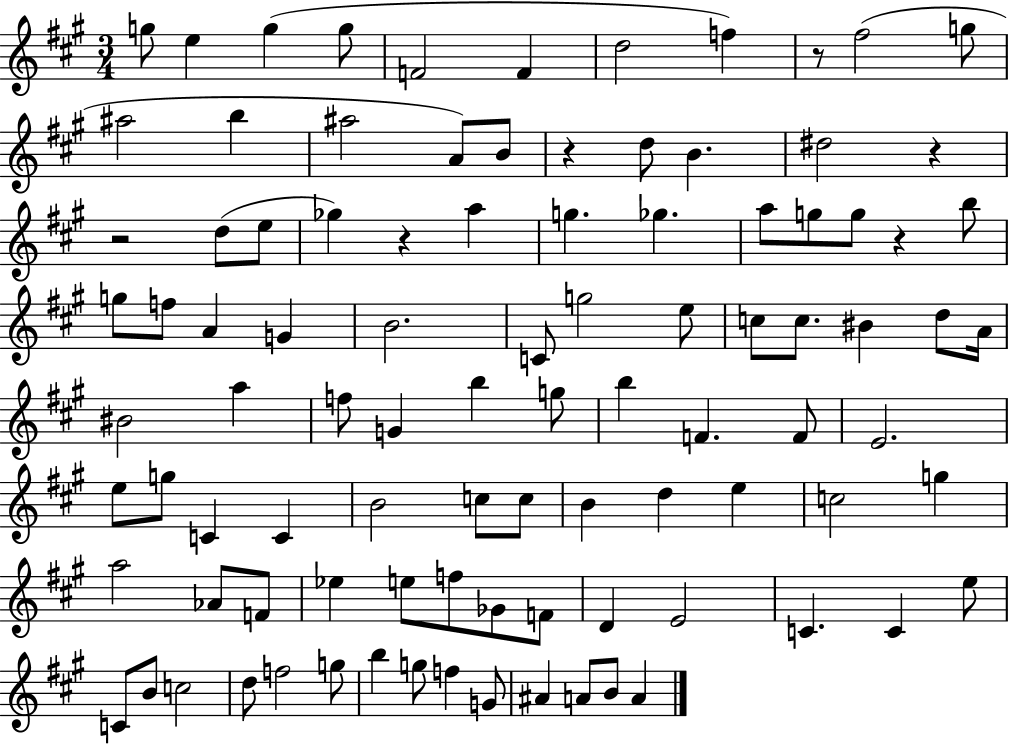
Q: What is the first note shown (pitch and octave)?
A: G5